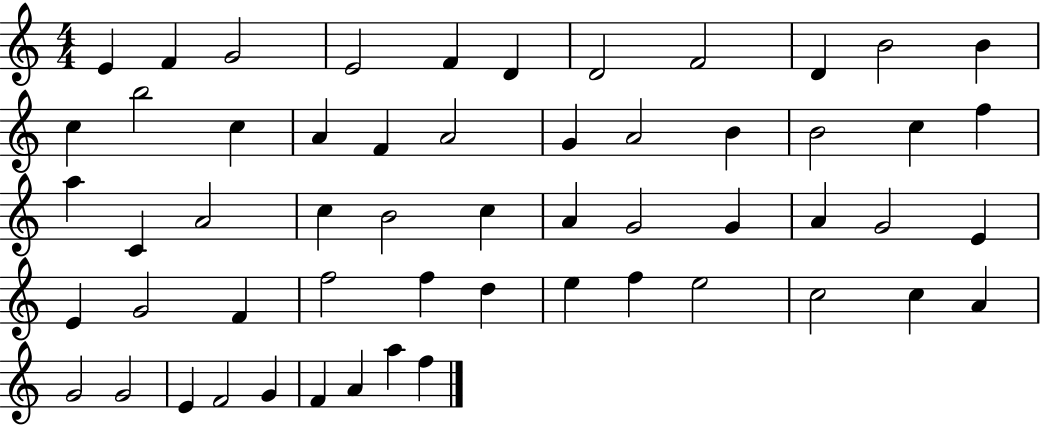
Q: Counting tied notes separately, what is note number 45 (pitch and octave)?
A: C5